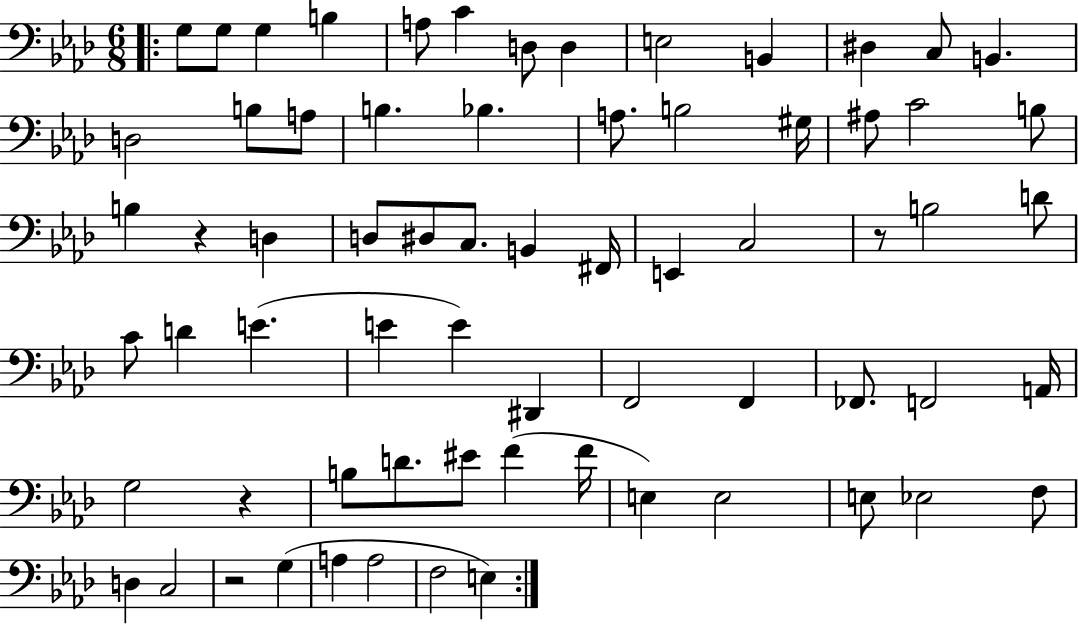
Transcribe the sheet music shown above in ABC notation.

X:1
T:
M:6/8
L:1/8
K:Ab clef=bass
|: G, G, G,2 =B,2 | =A, C2 =D, =D,2 | =E,4 =B,,2 | ^D,2 C, =B,,3 |
=D,4 =B, =A, | =B,3 _B,3 | =A,3/2 =B,4 ^G,/2 | ^A, C4 =B, |
=B,2 z2 =D,2 | =D, ^D, C,3/2 =B,,2 ^F,,/2 | =E,,2 C,4 | z =B,4 =D |
C =D2 (=E3 | =E2 =E2) ^D,,2 | F,,4 F,,2 | _F,,3/2 =F,,4 =A,,/2 |
G,4 z2 | =B, =D3/2 ^E (F2 F/2 | =E,2) =E,4 | =E, _E,4 F, |
=D,2 C,4 | z4 (G,2 | =A,2 =A,4 | F,4 =E,2) :|